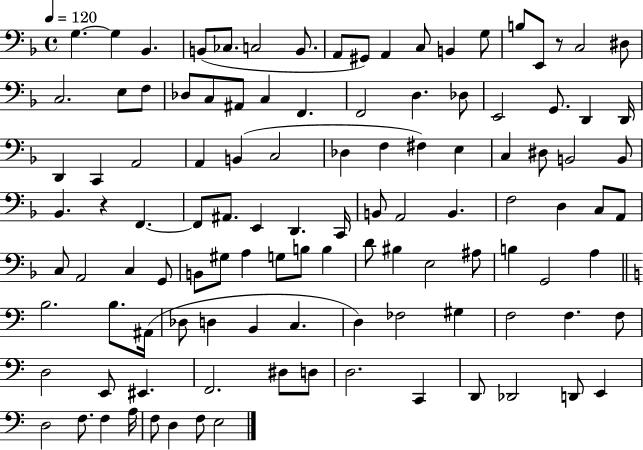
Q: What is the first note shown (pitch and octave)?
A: G3